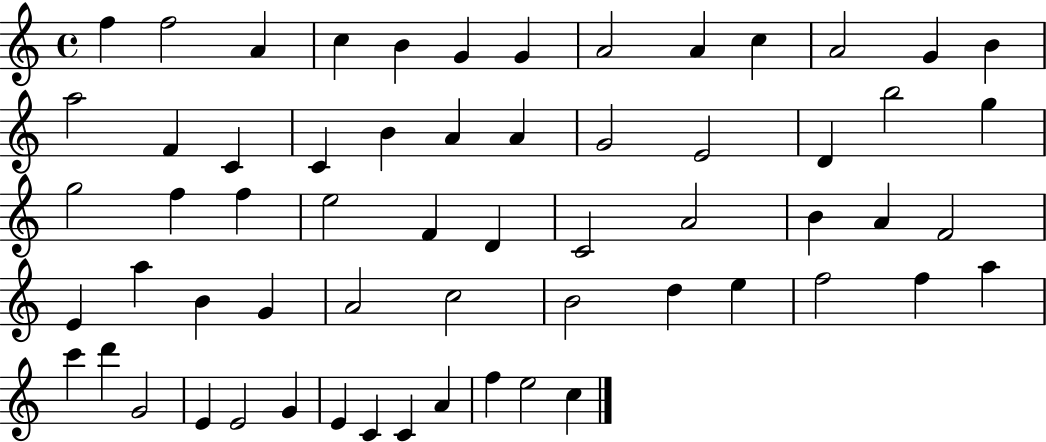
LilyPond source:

{
  \clef treble
  \time 4/4
  \defaultTimeSignature
  \key c \major
  f''4 f''2 a'4 | c''4 b'4 g'4 g'4 | a'2 a'4 c''4 | a'2 g'4 b'4 | \break a''2 f'4 c'4 | c'4 b'4 a'4 a'4 | g'2 e'2 | d'4 b''2 g''4 | \break g''2 f''4 f''4 | e''2 f'4 d'4 | c'2 a'2 | b'4 a'4 f'2 | \break e'4 a''4 b'4 g'4 | a'2 c''2 | b'2 d''4 e''4 | f''2 f''4 a''4 | \break c'''4 d'''4 g'2 | e'4 e'2 g'4 | e'4 c'4 c'4 a'4 | f''4 e''2 c''4 | \break \bar "|."
}